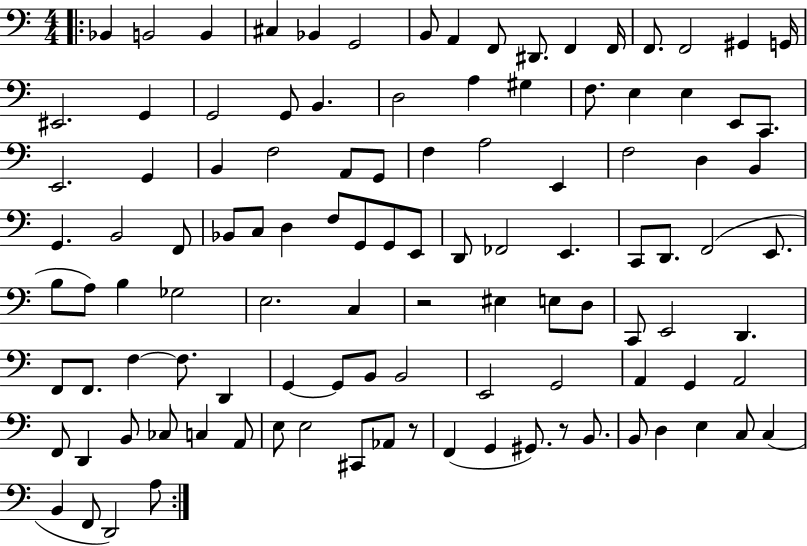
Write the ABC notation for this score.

X:1
T:
M:4/4
L:1/8
K:C clef=bass
|: _B,,2 =B,,4 =B,,2 | ^C,2 _B,,2 G,,4 | B,, A,,2 F,, ^D,,3/2 F,,2 F,,/2 | F,,3/2 F,,4 ^G,,2 =G,,/2 |
^E,,6 G,,2 | G,,4 G,, B,,3 | D,4 A,2 ^G,2 | F,3/2 E,2 E,2 E,, C,,3/2 |
E,,6 G,,2 | B,,2 F,4 A,, G,, | F,2 A,4 E,,2 | F,4 D,2 B,,2 |
G,,3 B,,4 F,, | _B,, C, D,2 F, G,, G,, E,, | D,, _F,,4 E,,3 | C,, D,,3/2 (F,,4 E,,3/2 |
B, A,) B,2 _G,4 | E,6 C,2 | z4 ^E,2 =E, D, | C,, E,,4 D,,3 |
F,, F,,3/2 F,2- F,3/2 D,,2 | G,,2- G,, B,, B,,4 | E,,4 G,,4 | A,,2 G,,2 A,,4 |
F,, D,,2 B,, _C, =C,2 A,, | E, E,4 ^C,, _A,, z | (F,,2 G,,2 ^G,,3/2) z B,,3/2 | B,, D,2 E,2 C, (C,2 |
B,,2 F,, D,,4) A, :|